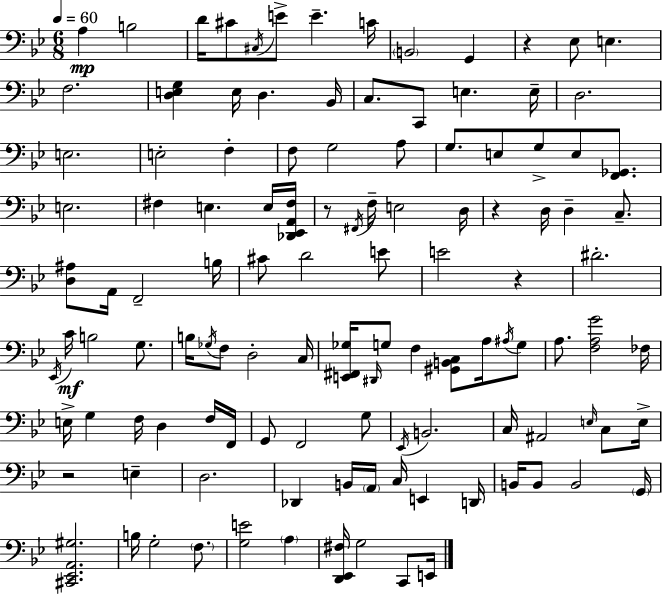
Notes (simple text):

A3/q B3/h D4/s C#4/e {C#3/s} E4/e E4/q. C4/s B2/h G2/q R/q Eb3/e E3/q. F3/h. [D3,E3,G3]/q E3/s D3/q. Bb2/s C3/e. C2/e E3/q. E3/s D3/h. E3/h. E3/h F3/q F3/e G3/h A3/e G3/e. E3/e G3/e E3/e [F2,Gb2]/e. E3/h. F#3/q E3/q. E3/s [Db2,Eb2,A2,F#3]/s R/e {F#2/s} F3/s E3/h D3/s R/q D3/s D3/q C3/e. [D3,A#3]/e A2/s F2/h B3/s C#4/e D4/h E4/e E4/h R/q D#4/h. {Eb2/s} C4/s B3/h G3/e. B3/s {Gb3/s} F3/e D3/h C3/s [E2,F#2,Gb3]/s {D#2/s} G3/e F3/q [G#2,B2,C3]/e A3/s {A#3/s} G3/e A3/e. [F3,A3,G4]/h Fb3/s E3/s G3/q F3/s D3/q F3/s F2/s G2/e F2/h G3/e {Eb2/s} B2/h. C3/s A#2/h {E3/s} C3/e E3/s R/h E3/q D3/h. Db2/q B2/s A2/s C3/s E2/q D2/s B2/s B2/e B2/h G2/s [C#2,Eb2,A2,G#3]/h. B3/s G3/h F3/e. [G3,E4]/h A3/q [D2,Eb2,F#3]/s G3/h C2/e E2/s